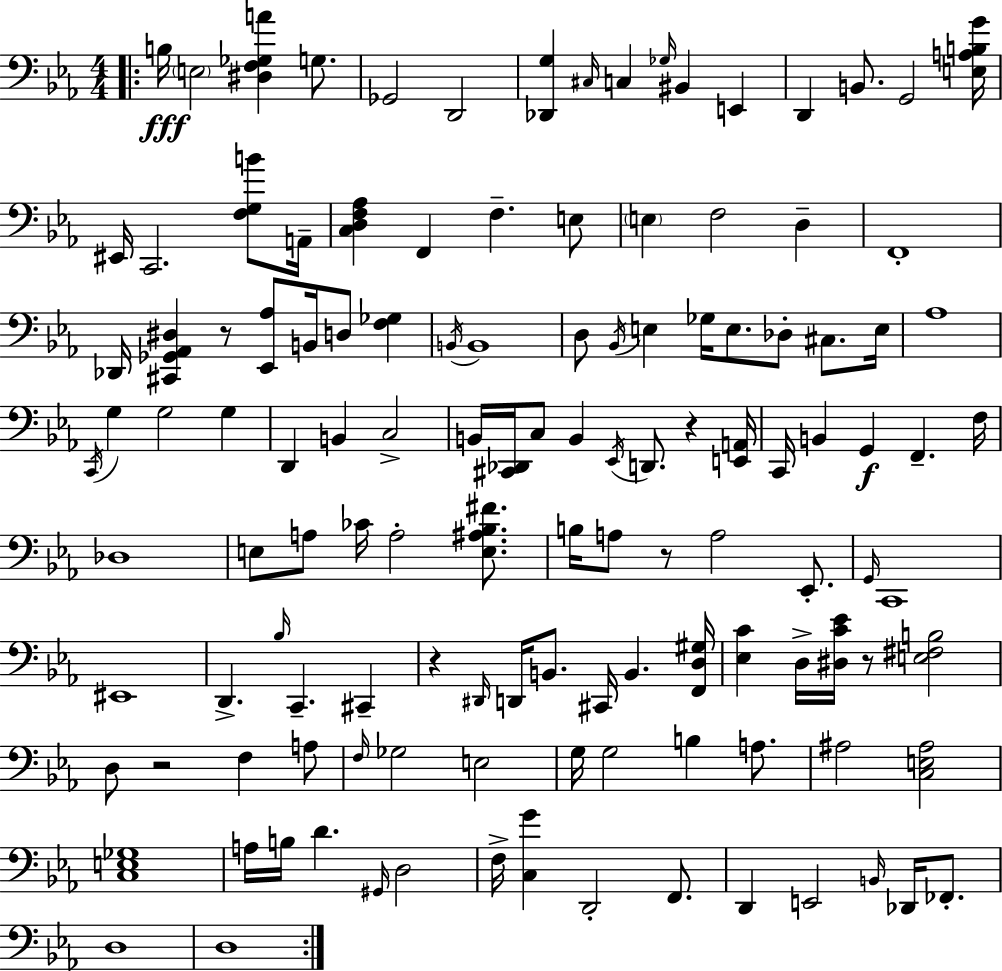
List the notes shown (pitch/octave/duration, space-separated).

B3/s E3/h [D#3,F3,Gb3,A4]/q G3/e. Gb2/h D2/h [Db2,G3]/q {C#3/s} C3/q {Gb3/s} B#2/q E2/q D2/q B2/e. G2/h [E3,A3,B3,G4]/s E#2/s C2/h. [F3,G3,B4]/e A2/s [C3,D3,F3,Ab3]/q F2/q F3/q. E3/e E3/q F3/h D3/q F2/w Db2/s [C#2,Gb2,Ab2,D#3]/q R/e [Eb2,Ab3]/e B2/s D3/e [F3,Gb3]/q {B2/s} B2/w D3/e {Bb2/s} E3/q Gb3/s E3/e. Db3/e C#3/e. E3/s Ab3/w {C2/s} G3/q G3/h G3/q D2/q B2/q C3/h B2/s [C#2,Db2]/s C3/e B2/q {Eb2/s} D2/e. R/q [E2,A2]/s C2/s B2/q G2/q F2/q. F3/s Db3/w E3/e A3/e Cb4/s A3/h [E3,A#3,Bb3,F#4]/e. B3/s A3/e R/e A3/h Eb2/e. {G2/s} C2/w E#2/w D2/q. {Bb3/s} C2/q. C#2/q R/q {D#2/s} D2/s B2/e. C#2/s B2/q. [F2,D3,G#3]/s [Eb3,C4]/q D3/s [D#3,C4,Eb4]/s R/e [E3,F#3,B3]/h D3/e R/h F3/q A3/e {F3/s} Gb3/h E3/h G3/s G3/h B3/q A3/e. A#3/h [C3,E3,A#3]/h [C3,E3,Gb3]/w A3/s B3/s D4/q. {G#2/s} D3/h F3/s [C3,G4]/q D2/h F2/e. D2/q E2/h {B2/s} Db2/s Fb2/e. D3/w D3/w